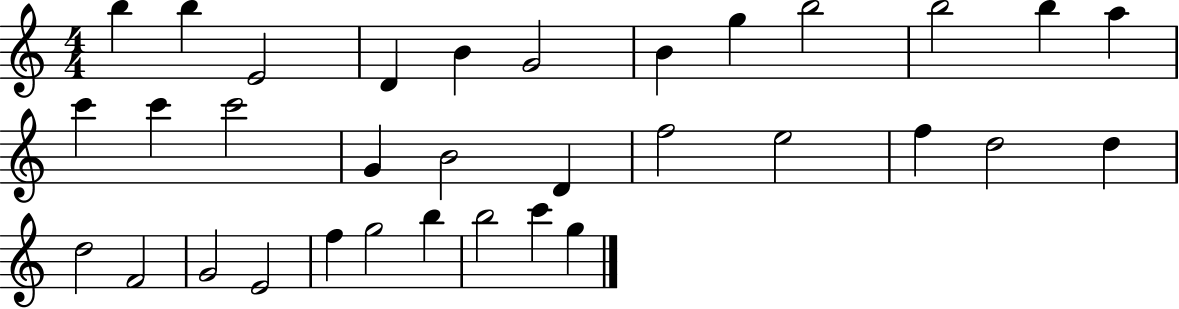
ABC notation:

X:1
T:
M:4/4
L:1/8
K:C
b2 b2 E4 | D2 B2 G4 | B2 g2 b4 | b4 b2 a2 |
c'2 c'2 c'4 | G2 B4 D2 | f4 e4 | f2 d4 d2 |
d4 F4 | G4 E4 | f2 g4 b2 | b4 c'2 g2 |]